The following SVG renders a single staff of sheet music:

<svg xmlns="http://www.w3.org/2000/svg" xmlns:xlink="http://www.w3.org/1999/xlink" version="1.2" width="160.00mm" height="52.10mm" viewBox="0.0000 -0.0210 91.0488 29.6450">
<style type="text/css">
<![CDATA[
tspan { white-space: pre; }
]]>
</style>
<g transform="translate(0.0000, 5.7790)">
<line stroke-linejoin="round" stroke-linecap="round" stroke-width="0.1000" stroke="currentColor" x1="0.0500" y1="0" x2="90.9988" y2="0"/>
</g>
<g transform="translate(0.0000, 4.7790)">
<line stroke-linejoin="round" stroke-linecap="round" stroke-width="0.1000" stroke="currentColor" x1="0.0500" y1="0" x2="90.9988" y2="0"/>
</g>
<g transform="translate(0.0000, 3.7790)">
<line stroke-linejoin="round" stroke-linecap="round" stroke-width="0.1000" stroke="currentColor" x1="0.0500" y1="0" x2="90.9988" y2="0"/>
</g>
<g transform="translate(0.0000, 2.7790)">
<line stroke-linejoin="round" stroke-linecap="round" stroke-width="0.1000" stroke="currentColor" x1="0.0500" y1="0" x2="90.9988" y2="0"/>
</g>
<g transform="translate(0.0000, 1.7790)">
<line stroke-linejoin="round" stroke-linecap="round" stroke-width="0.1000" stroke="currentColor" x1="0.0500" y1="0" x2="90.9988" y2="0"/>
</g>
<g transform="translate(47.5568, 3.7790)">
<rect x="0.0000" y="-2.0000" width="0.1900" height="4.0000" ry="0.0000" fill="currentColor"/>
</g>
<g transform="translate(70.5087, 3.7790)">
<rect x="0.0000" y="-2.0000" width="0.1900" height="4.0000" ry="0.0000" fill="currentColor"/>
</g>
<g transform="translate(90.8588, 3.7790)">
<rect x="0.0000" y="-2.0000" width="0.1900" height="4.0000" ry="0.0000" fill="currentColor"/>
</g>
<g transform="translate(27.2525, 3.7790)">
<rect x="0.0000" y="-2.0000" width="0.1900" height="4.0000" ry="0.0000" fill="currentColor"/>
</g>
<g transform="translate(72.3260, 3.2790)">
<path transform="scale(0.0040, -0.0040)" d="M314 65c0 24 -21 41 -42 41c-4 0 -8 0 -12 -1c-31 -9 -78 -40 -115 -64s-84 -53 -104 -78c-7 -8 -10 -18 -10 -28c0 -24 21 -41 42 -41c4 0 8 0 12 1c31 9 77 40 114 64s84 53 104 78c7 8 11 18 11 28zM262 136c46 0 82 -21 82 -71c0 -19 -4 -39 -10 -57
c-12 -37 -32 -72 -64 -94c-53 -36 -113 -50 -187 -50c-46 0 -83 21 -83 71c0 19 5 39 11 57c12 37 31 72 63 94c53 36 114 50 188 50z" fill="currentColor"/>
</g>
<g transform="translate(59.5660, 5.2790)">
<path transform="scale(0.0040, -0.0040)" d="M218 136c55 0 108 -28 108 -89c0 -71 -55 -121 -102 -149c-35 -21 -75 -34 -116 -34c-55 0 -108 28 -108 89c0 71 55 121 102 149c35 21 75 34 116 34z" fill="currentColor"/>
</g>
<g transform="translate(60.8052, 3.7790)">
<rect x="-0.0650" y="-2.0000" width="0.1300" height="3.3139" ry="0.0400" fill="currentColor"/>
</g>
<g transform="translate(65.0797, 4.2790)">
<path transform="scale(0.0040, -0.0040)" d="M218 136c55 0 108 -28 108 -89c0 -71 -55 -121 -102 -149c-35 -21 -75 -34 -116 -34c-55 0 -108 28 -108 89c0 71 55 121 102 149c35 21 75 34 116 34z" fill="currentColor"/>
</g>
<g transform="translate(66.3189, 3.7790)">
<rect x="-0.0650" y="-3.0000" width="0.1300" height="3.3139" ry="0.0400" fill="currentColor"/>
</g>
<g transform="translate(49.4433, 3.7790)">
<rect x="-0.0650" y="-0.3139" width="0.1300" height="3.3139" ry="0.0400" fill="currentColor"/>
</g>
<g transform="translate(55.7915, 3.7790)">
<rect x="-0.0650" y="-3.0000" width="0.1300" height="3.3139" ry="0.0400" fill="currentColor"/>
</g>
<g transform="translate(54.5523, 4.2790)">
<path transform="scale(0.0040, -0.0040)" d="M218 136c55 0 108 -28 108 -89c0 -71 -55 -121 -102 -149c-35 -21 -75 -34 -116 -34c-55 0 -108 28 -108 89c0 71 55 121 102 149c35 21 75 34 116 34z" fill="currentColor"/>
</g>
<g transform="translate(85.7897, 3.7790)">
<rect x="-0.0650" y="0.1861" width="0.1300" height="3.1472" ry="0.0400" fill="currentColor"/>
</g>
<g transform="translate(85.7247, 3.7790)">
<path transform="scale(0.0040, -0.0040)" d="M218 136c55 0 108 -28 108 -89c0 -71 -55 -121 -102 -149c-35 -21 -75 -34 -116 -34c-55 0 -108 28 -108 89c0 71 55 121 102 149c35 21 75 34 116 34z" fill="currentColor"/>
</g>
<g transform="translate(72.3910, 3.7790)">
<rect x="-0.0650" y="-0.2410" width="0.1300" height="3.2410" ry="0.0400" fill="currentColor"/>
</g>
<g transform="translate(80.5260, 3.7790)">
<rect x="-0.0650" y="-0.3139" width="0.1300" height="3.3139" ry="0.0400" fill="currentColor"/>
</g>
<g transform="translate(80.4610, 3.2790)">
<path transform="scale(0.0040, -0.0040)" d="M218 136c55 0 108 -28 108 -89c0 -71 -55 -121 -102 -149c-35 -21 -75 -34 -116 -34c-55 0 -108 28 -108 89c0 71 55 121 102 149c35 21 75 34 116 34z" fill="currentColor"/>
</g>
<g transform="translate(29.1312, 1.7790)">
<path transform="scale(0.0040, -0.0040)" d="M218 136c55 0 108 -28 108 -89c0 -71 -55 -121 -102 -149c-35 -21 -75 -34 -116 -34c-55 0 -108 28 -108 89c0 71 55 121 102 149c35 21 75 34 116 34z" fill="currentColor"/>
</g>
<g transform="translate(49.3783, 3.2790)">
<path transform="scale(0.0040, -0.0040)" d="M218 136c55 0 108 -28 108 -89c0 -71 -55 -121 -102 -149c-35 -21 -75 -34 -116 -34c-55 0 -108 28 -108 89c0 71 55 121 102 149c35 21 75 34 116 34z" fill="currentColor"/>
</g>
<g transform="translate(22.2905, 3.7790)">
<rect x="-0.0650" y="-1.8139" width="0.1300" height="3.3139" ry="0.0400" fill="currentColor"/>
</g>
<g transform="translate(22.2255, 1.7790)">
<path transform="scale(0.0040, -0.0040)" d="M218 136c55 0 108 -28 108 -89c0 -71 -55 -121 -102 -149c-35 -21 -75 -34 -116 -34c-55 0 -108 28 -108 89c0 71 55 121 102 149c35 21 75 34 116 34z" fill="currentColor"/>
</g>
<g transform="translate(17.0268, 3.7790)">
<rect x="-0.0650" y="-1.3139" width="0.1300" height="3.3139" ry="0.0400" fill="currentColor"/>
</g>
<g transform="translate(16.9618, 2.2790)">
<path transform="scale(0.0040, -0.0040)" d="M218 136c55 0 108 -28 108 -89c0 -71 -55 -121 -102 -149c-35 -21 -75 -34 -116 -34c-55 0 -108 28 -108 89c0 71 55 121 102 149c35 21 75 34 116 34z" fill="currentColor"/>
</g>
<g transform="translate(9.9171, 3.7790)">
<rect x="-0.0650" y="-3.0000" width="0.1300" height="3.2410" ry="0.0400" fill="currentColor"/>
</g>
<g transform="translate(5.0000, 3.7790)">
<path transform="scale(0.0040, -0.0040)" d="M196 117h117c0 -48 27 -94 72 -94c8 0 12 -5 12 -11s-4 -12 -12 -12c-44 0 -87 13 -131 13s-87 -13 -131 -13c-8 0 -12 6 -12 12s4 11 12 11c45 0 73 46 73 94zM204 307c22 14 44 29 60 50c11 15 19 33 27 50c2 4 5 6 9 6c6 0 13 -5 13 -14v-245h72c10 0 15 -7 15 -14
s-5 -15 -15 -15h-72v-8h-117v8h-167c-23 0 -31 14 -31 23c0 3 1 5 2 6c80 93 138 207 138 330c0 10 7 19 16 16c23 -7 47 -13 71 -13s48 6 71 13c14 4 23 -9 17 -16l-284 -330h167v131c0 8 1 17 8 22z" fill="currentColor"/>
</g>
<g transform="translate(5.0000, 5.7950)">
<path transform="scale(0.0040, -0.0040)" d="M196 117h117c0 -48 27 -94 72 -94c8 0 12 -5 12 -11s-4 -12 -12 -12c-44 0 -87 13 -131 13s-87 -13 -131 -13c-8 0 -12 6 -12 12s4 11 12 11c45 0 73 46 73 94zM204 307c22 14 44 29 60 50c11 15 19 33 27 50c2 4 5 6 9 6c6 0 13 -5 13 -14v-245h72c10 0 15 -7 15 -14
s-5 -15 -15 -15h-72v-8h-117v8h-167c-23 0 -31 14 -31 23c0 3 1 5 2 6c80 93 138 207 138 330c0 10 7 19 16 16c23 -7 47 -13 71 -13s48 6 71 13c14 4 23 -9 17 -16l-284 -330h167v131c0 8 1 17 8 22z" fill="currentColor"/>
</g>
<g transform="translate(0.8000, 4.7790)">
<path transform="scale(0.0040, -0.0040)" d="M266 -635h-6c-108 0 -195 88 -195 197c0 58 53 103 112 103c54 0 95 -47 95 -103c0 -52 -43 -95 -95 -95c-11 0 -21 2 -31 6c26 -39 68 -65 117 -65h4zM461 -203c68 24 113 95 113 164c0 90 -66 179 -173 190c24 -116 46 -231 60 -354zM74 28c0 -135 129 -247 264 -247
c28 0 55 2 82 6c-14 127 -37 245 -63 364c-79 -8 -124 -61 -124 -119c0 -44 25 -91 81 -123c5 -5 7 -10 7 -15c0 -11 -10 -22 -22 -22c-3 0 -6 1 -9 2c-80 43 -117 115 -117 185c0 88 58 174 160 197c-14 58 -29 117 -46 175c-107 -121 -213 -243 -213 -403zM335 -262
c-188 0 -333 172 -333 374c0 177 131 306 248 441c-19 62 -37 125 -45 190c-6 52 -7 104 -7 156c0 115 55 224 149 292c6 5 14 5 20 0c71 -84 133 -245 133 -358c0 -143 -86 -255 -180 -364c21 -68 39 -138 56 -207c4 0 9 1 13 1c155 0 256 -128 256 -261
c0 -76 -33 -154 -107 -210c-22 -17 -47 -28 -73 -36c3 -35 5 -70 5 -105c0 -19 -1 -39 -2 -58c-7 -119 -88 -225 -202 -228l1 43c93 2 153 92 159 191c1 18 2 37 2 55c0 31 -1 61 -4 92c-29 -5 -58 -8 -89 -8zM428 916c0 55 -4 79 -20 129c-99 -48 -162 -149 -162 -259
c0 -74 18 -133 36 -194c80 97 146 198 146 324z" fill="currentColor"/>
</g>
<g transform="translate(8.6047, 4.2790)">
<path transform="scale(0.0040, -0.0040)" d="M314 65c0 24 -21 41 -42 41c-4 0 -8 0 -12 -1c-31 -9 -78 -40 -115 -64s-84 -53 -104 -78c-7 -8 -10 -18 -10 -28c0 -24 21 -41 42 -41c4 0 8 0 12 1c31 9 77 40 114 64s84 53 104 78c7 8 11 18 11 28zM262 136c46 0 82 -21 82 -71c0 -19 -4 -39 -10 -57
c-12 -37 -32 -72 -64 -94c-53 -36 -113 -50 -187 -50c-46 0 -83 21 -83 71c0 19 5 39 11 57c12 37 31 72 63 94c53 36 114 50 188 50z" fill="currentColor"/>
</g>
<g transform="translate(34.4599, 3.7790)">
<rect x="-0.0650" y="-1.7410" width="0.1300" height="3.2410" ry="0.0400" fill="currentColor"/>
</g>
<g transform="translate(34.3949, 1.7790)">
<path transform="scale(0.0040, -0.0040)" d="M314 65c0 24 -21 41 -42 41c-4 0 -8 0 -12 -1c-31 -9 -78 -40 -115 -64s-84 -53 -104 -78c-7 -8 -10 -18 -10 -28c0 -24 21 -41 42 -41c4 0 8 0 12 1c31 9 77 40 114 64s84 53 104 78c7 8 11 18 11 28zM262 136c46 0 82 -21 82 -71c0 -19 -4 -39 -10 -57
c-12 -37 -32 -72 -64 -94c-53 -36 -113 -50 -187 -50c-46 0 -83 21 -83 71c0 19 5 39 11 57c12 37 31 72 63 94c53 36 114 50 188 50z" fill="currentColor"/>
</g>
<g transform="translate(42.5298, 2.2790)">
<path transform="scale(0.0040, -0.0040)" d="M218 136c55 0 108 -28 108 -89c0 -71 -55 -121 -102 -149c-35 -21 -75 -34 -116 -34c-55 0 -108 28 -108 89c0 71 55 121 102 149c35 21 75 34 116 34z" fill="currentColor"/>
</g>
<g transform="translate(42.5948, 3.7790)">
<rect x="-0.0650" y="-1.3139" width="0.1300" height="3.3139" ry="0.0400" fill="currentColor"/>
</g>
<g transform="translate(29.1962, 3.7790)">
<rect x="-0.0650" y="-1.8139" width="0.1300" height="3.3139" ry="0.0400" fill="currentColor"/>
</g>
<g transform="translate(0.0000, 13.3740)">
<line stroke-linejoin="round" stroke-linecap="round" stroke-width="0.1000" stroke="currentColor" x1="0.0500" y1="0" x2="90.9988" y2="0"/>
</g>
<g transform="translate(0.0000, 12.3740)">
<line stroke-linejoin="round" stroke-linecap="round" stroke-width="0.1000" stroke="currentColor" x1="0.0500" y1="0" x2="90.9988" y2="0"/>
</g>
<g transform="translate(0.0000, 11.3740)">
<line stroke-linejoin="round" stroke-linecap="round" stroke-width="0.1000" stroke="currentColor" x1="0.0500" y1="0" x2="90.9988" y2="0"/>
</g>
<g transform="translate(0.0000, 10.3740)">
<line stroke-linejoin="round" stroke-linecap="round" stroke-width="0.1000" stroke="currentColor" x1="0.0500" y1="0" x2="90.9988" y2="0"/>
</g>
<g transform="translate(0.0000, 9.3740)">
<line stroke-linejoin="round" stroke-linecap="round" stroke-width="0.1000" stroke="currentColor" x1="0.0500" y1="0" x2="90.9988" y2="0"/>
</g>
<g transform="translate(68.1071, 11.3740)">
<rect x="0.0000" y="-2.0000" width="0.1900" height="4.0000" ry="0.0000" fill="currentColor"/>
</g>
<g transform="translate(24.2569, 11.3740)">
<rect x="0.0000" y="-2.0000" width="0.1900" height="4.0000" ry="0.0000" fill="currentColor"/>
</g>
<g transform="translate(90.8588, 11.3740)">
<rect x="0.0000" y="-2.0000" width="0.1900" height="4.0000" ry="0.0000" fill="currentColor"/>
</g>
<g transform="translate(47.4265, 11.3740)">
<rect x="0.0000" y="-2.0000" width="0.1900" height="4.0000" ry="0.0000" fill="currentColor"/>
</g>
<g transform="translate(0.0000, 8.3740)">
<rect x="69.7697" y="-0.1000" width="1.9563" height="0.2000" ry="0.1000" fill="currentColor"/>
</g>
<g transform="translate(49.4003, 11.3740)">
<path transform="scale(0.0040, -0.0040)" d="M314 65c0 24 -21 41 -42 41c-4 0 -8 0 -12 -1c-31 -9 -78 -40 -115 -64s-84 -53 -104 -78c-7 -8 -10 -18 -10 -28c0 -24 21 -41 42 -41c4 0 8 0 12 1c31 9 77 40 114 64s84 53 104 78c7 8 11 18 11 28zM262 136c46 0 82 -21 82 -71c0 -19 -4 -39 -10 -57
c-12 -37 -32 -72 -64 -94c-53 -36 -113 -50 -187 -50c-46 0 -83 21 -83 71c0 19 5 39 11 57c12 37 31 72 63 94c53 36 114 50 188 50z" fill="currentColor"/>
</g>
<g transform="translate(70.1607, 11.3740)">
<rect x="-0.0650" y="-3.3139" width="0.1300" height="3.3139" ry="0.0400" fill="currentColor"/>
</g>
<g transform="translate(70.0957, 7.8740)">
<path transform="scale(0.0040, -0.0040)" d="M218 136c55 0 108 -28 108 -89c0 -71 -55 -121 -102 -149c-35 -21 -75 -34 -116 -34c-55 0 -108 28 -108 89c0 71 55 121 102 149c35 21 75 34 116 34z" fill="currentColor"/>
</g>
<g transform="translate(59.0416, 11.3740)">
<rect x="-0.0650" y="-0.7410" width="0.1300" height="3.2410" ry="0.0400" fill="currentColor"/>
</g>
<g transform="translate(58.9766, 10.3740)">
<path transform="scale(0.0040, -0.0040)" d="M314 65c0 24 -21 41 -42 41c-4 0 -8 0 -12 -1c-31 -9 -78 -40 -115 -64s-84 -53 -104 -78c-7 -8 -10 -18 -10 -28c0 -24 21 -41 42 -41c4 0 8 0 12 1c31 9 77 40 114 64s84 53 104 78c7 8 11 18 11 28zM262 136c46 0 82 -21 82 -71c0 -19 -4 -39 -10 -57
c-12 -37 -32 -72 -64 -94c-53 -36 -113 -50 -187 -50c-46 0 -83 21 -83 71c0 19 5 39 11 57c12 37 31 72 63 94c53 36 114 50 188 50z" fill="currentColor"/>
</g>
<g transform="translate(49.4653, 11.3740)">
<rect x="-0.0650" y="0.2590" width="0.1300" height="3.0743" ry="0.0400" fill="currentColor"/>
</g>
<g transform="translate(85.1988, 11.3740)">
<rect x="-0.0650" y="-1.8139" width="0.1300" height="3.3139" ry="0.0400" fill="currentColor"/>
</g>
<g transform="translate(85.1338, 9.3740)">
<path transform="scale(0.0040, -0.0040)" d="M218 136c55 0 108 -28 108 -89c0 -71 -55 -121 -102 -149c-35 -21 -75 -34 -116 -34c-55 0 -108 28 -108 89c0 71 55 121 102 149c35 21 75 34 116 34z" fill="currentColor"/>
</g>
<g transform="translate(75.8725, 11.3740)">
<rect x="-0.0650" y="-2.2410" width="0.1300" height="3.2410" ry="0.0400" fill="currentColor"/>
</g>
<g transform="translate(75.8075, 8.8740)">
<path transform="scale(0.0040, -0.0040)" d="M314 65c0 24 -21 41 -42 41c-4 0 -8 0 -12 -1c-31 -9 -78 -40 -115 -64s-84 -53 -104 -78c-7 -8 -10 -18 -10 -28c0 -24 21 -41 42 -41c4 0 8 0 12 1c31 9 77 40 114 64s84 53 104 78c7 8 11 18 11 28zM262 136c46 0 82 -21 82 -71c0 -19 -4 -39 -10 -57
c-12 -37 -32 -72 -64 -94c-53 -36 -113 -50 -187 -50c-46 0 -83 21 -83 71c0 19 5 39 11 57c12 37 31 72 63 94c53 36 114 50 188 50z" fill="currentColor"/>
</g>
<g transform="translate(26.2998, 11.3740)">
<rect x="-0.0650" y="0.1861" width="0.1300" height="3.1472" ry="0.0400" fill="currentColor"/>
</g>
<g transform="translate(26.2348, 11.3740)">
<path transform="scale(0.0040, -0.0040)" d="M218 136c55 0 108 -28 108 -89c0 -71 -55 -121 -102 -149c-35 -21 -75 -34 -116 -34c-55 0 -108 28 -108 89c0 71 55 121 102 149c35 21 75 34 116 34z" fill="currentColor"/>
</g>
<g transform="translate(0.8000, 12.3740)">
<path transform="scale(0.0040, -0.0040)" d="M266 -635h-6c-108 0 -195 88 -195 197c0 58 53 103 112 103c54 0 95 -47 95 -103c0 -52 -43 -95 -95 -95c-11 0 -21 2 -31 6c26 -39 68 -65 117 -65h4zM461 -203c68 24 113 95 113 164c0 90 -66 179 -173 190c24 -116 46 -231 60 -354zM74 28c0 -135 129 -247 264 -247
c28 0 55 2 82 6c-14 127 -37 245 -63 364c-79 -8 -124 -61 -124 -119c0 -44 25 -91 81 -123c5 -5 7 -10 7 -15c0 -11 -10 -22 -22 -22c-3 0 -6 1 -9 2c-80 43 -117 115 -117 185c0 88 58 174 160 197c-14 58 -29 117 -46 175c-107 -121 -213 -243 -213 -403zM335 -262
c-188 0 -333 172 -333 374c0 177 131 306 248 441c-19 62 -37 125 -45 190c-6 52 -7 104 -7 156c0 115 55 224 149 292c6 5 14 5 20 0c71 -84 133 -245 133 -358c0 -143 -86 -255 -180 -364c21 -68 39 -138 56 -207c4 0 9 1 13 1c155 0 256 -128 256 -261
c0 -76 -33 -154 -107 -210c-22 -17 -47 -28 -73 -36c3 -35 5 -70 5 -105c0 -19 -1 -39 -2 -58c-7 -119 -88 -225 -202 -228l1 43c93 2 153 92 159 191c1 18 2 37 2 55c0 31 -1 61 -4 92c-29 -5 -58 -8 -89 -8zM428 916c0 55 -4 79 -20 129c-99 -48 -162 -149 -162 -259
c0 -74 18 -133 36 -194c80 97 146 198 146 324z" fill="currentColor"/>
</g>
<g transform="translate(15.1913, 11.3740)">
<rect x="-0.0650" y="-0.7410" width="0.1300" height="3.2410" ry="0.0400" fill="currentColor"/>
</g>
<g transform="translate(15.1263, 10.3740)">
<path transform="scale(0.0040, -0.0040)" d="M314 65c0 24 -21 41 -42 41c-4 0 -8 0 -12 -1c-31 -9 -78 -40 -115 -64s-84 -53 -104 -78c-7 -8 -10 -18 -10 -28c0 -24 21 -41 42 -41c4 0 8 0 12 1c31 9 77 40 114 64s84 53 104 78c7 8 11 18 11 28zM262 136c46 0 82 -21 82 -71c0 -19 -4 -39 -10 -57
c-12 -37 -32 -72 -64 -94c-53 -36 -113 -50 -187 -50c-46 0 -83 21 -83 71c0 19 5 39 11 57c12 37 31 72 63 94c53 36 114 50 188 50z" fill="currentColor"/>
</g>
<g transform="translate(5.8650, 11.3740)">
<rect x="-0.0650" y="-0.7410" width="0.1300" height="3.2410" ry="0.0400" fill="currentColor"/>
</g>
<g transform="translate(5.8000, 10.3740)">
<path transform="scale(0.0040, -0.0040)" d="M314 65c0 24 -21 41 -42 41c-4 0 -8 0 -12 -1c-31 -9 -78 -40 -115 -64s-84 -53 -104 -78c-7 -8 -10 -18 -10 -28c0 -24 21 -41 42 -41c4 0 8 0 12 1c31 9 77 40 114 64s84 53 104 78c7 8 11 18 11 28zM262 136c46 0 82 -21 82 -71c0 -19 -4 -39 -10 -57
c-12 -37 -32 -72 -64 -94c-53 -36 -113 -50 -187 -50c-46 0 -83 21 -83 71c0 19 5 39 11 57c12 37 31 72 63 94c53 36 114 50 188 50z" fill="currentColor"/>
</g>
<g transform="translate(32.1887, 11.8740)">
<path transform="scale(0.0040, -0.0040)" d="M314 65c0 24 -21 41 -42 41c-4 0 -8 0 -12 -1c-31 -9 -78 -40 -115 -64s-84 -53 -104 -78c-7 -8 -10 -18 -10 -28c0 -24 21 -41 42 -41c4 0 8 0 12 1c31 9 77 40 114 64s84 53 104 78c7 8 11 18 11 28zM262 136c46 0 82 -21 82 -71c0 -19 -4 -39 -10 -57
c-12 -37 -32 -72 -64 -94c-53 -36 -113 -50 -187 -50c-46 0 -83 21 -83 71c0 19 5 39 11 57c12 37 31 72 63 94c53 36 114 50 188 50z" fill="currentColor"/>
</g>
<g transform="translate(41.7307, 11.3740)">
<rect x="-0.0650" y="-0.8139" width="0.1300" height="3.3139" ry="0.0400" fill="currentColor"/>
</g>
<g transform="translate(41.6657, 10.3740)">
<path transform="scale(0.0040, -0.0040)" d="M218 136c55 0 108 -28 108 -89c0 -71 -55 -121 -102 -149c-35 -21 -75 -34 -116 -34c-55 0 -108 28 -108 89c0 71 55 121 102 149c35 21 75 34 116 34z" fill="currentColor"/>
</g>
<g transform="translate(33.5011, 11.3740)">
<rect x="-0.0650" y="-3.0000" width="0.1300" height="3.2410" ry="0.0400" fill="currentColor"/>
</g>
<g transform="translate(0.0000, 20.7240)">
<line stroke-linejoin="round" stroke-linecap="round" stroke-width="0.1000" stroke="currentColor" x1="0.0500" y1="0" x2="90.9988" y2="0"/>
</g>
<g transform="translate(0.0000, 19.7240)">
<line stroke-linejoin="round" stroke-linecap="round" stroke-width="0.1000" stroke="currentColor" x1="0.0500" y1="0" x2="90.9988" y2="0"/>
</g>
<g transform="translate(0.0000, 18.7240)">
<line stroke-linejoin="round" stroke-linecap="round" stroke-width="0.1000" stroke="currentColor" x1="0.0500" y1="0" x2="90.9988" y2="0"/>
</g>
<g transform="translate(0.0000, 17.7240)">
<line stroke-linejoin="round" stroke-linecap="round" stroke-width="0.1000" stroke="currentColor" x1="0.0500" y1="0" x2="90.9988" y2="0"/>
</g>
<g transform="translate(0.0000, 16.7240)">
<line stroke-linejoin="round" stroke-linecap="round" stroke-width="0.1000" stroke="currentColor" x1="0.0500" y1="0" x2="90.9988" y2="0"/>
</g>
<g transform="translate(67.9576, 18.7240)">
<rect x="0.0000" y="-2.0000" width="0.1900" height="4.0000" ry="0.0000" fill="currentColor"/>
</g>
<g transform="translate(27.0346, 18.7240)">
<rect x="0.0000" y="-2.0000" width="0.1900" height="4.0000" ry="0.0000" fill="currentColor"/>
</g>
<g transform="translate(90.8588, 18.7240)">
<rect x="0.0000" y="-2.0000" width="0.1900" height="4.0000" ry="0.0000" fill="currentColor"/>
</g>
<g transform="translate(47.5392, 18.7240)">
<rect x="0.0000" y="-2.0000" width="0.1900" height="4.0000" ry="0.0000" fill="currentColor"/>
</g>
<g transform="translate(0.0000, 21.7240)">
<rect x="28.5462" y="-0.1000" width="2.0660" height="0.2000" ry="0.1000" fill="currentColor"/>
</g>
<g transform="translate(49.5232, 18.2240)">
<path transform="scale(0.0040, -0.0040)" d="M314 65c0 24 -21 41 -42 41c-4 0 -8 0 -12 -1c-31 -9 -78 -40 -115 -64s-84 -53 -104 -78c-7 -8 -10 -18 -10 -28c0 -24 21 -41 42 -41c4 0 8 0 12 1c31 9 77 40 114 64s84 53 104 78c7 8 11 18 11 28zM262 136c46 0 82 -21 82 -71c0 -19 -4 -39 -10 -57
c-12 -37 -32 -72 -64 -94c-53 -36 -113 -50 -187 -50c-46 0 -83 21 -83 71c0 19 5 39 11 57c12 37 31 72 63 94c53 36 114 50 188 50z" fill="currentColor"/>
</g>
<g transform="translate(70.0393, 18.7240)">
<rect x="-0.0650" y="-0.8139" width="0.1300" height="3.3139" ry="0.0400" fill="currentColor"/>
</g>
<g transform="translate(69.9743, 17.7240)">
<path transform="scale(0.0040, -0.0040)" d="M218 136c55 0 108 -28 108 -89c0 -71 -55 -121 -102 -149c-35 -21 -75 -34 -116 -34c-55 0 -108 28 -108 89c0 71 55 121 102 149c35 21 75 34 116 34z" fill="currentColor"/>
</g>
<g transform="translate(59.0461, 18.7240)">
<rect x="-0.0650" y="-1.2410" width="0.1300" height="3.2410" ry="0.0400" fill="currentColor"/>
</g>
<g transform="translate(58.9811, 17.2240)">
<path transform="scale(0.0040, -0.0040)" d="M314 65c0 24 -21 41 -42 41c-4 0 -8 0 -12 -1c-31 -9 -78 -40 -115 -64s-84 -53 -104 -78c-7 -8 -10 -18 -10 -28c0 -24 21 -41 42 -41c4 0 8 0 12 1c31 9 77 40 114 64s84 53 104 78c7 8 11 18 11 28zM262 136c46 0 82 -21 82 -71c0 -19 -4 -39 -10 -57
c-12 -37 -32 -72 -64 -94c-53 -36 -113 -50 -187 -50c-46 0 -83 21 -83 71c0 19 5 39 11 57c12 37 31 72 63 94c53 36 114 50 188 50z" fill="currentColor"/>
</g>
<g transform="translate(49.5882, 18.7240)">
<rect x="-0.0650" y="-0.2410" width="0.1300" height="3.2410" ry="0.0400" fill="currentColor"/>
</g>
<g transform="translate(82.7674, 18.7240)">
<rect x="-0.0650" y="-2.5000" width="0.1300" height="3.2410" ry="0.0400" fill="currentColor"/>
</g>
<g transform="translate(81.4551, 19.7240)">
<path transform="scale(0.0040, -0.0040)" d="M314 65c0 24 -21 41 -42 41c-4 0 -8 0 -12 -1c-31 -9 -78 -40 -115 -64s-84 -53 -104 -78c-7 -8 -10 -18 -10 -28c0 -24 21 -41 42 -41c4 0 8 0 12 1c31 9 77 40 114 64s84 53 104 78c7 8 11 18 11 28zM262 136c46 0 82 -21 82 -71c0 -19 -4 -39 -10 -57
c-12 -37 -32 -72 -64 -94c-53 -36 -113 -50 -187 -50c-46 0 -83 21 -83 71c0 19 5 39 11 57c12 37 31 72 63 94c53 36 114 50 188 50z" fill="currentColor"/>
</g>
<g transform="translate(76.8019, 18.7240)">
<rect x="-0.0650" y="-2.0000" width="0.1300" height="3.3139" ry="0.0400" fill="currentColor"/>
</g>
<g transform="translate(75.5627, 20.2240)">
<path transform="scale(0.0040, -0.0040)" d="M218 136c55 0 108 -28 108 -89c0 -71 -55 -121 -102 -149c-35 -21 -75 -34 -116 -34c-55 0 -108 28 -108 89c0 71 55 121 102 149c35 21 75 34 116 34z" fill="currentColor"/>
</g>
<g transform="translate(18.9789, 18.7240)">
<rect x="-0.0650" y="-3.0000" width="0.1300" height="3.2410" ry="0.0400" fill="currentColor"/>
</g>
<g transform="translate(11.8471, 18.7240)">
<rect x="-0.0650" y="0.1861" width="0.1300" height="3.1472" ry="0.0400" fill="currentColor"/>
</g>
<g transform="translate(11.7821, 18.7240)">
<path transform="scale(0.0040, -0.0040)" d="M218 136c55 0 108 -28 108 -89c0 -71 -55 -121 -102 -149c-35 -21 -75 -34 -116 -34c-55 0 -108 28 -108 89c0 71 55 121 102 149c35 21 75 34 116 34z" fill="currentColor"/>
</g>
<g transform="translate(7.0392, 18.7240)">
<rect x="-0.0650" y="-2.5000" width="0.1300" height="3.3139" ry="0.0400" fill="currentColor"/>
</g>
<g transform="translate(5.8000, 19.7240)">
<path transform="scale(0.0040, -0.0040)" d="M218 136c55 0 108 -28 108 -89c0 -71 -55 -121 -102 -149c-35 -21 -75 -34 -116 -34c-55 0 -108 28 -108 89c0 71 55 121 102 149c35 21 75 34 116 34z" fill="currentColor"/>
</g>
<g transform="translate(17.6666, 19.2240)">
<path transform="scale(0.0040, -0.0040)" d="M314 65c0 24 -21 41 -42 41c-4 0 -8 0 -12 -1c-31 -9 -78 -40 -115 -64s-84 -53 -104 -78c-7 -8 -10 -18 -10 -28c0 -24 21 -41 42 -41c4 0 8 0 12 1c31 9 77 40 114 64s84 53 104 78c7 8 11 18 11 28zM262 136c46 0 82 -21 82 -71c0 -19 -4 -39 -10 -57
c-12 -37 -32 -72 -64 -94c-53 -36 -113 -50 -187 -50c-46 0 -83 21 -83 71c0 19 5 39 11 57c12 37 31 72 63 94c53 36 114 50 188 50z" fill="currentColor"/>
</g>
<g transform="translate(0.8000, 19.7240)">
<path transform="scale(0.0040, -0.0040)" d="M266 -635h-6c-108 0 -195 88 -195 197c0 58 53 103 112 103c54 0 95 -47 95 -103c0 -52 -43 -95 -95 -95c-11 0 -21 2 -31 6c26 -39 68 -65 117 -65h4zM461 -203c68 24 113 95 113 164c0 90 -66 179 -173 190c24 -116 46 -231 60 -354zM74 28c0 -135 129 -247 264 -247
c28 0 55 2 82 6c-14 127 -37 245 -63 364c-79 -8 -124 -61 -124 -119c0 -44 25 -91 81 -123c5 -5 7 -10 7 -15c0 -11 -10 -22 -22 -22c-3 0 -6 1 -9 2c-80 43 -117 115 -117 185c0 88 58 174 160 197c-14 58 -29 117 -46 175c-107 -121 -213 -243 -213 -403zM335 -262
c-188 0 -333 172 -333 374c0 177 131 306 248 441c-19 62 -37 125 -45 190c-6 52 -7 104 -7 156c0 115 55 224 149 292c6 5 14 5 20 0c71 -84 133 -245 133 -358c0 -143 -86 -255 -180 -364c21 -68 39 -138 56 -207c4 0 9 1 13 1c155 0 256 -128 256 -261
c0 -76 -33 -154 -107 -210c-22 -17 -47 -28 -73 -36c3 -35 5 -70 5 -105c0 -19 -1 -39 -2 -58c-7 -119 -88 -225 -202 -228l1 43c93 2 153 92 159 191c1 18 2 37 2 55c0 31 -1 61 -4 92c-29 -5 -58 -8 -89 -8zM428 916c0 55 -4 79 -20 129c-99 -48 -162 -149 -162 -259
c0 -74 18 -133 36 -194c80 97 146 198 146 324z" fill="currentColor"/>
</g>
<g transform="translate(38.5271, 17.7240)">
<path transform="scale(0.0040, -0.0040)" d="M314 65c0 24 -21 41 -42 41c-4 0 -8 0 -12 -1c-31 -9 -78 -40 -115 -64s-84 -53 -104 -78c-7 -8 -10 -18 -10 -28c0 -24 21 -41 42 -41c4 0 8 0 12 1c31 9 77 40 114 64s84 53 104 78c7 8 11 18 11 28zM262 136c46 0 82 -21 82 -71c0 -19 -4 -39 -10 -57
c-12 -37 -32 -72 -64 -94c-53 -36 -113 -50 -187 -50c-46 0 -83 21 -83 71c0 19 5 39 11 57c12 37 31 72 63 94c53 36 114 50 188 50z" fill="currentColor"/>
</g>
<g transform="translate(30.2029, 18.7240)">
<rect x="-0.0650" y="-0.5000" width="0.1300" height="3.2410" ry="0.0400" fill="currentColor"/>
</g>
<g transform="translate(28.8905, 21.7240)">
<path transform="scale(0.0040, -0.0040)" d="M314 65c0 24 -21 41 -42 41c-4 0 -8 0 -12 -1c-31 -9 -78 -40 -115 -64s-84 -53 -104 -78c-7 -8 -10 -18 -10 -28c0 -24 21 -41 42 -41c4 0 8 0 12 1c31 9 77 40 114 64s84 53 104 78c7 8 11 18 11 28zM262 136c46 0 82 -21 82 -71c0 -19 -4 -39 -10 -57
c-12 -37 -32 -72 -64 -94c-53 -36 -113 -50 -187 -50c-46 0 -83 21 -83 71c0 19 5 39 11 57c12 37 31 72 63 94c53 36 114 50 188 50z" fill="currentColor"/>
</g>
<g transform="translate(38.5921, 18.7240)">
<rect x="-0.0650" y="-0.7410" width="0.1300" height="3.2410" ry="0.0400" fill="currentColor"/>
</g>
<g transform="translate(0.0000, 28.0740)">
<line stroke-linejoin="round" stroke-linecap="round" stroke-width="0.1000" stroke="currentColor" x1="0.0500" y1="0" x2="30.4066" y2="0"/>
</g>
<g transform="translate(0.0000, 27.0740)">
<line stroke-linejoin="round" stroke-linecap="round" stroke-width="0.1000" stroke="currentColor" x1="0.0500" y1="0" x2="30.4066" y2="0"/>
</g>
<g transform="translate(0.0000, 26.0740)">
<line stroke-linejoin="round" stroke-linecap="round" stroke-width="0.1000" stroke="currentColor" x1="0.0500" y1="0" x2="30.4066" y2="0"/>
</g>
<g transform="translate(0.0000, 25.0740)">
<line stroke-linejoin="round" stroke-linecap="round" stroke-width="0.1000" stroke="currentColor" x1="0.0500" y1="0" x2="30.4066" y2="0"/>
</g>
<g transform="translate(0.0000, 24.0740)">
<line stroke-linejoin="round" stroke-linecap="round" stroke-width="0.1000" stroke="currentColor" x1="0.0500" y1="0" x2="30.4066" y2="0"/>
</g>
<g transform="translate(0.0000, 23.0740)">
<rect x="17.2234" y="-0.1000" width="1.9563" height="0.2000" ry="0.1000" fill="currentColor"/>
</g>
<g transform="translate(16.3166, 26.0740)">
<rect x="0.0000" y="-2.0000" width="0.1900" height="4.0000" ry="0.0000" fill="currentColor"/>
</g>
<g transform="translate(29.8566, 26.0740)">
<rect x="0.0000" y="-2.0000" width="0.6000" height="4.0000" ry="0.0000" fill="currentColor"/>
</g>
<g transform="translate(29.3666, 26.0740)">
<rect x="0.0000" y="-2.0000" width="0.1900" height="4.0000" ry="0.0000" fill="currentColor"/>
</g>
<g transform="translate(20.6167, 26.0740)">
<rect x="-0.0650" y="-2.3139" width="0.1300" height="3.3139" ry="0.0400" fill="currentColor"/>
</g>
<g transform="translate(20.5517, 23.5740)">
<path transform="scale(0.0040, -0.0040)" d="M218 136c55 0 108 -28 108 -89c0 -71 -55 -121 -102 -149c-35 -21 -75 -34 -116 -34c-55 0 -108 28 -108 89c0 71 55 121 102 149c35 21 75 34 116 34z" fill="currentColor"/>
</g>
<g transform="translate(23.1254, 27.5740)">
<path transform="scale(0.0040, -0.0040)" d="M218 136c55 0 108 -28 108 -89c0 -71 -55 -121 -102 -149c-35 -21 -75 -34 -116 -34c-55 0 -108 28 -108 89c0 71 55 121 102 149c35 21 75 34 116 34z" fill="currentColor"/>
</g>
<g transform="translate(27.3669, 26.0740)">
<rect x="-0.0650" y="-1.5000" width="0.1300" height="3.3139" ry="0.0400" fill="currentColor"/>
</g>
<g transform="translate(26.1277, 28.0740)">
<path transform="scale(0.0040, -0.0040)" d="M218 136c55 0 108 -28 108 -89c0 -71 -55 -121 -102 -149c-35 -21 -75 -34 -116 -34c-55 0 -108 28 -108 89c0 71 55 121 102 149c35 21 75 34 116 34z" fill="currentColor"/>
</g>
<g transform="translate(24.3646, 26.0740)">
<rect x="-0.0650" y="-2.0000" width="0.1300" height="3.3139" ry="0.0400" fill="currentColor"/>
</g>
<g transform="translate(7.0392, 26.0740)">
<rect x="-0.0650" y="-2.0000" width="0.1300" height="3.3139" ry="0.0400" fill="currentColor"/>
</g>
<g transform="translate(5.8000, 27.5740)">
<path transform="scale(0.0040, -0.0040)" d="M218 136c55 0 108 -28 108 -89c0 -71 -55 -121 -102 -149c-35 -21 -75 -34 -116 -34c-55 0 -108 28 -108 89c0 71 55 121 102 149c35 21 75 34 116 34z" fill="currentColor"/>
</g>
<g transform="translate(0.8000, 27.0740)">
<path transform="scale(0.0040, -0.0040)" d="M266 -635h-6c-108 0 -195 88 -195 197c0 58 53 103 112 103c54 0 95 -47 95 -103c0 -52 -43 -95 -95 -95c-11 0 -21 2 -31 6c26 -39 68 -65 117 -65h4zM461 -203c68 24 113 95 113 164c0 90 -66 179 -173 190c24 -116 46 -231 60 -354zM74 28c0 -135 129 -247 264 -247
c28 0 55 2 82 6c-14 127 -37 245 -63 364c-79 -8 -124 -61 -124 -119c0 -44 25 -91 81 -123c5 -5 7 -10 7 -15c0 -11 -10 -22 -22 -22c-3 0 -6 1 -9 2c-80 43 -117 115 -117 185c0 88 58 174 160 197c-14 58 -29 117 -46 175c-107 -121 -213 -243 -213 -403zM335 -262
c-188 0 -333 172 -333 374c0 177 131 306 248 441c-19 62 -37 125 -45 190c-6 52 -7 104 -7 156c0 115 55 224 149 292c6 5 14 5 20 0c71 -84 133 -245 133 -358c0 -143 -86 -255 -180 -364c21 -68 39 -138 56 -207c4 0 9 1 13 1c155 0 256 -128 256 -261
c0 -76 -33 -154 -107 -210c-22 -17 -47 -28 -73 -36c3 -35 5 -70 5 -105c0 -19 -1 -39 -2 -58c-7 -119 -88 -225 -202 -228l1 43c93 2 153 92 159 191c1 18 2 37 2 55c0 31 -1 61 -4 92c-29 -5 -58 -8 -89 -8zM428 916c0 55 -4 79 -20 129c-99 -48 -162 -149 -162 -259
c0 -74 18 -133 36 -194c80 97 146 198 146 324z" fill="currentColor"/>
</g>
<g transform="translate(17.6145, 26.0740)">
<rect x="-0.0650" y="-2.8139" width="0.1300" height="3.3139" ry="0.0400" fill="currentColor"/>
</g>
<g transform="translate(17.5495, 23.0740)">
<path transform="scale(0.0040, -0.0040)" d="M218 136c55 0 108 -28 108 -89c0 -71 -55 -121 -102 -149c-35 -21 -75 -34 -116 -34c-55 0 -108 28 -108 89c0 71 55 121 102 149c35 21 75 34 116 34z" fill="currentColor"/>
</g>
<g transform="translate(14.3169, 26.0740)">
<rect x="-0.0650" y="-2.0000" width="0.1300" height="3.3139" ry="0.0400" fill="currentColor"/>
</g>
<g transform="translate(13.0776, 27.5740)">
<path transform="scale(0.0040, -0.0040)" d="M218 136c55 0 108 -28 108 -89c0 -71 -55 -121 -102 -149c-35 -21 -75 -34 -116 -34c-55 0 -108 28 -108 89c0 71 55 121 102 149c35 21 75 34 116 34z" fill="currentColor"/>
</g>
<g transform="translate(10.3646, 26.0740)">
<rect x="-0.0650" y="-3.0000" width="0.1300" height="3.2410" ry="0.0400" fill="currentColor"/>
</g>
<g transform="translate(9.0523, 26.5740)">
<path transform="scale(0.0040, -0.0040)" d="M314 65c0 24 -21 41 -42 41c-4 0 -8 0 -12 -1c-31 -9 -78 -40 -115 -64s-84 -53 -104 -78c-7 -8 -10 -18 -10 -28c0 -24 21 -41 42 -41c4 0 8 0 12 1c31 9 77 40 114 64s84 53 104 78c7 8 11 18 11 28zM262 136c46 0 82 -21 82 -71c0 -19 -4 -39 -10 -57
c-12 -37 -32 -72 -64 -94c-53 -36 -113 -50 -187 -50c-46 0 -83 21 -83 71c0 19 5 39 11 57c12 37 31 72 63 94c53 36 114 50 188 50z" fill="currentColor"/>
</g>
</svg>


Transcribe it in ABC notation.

X:1
T:
M:4/4
L:1/8
K:C
A4 e2 f2 | f2 f4 e2 | c2 A2 F2 A2 | c4 c2 B2 |
d4 d4 | B2 A4 d2 | B4 d4 | b2 g4 f2 |
G2 B2 A4 | C4 d4 | c4 e4 | d2 F2 G4 |
F2 A4 F2 | a2 g2 F2 E2 |]